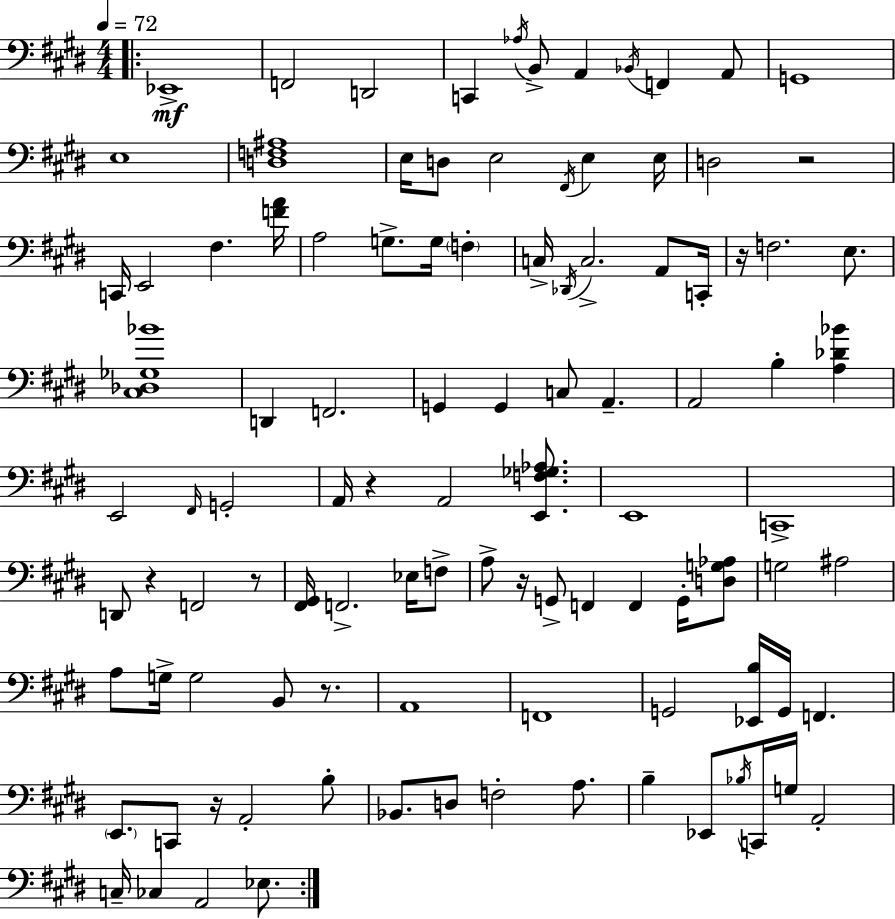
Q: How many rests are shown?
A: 8